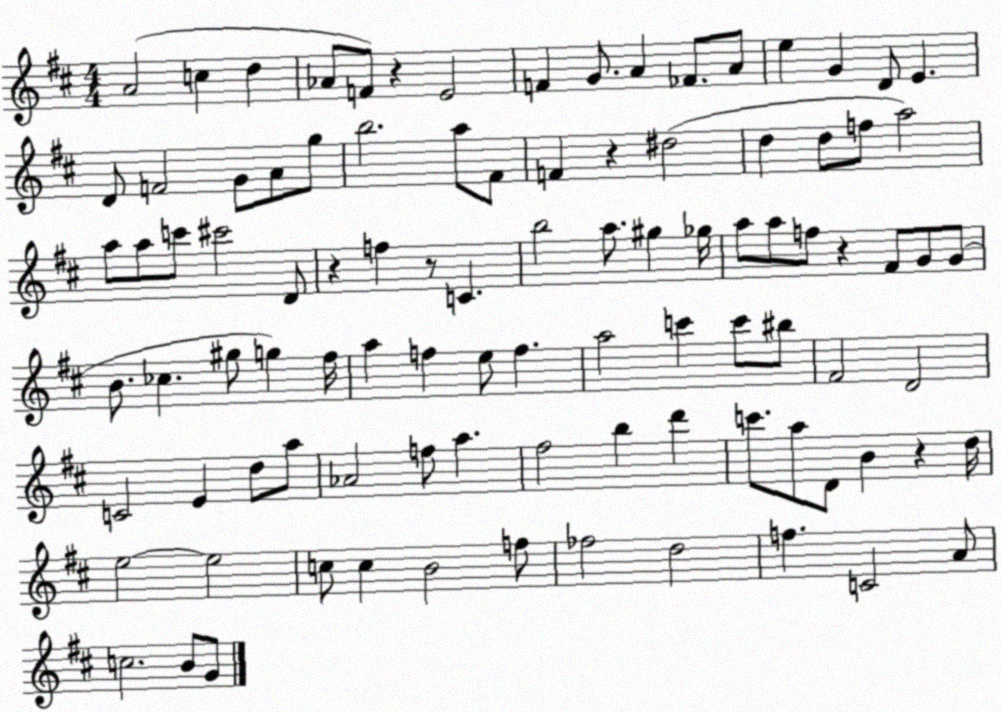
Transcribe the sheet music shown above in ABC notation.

X:1
T:
M:4/4
L:1/8
K:D
(A4 =c2 d2 | _A =F) z2 E4 | =F2 G3/2 A2 _F3/2 A | e2 G2 D E3 |
D =F4 G A g | b6 a F | =F2 z2 (^d4 | d2 d =f a4) |
a a =c' ^c'4 D | z2 =f2 z =C3 | b4 a3/2 ^g2 _g/2 | a a =f z2 ^F G (G |
B3/2 _c3 ^g =g2) f/2 | a2 =f2 e =f3 | a4 =c'2 =c' ^b | F4 D4 |
=C4 E2 d a | _A4 =f =a3 | f4 b2 d'2 | =c'3/2 a D B2 z2 d/2 |
e4- e4 | =c =c2 B4 =f | _f4 d4 | =f3 =C4 A |
=c6 B G |]